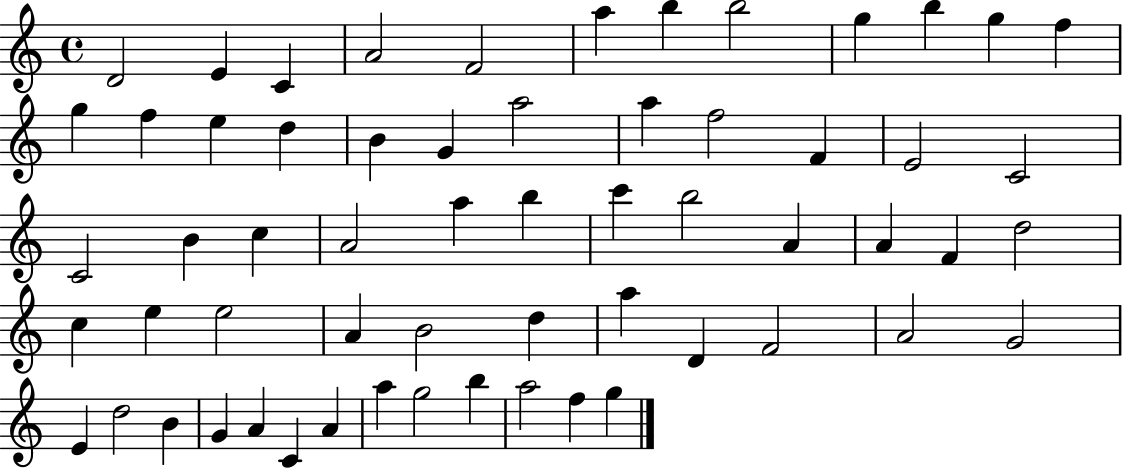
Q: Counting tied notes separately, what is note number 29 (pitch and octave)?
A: A5